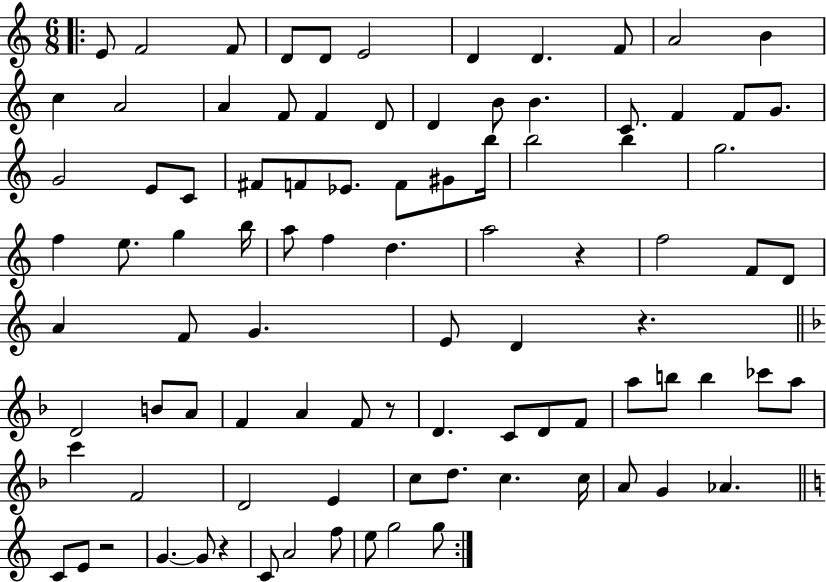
X:1
T:
M:6/8
L:1/8
K:C
|: E F4 F | D D E4 | D2 D3 F | A4 B2 |
c2 A4 | A2 F F2 D | D2 B B3 | C3/2 F2 F G3/2 |
G4 E C | ^F =F _E3/2 =F ^G b/2 | b4 b2 | g6 |
f2 e3/2 g2 b/2 | a f2 d3 | a4 z2 | f4 F D |
A2 F G3 | E D2 z3 ||
K:F
D4 =B A | F2 A2 F z | D3 C D F | a =b =b2 _c' a |
c'2 F4 | D4 E2 | c d3/2 c3 c/2 | A G2 _A3 ||
K:C
C E z4 | G3- G z2 | C A4 f | e g4 g :|